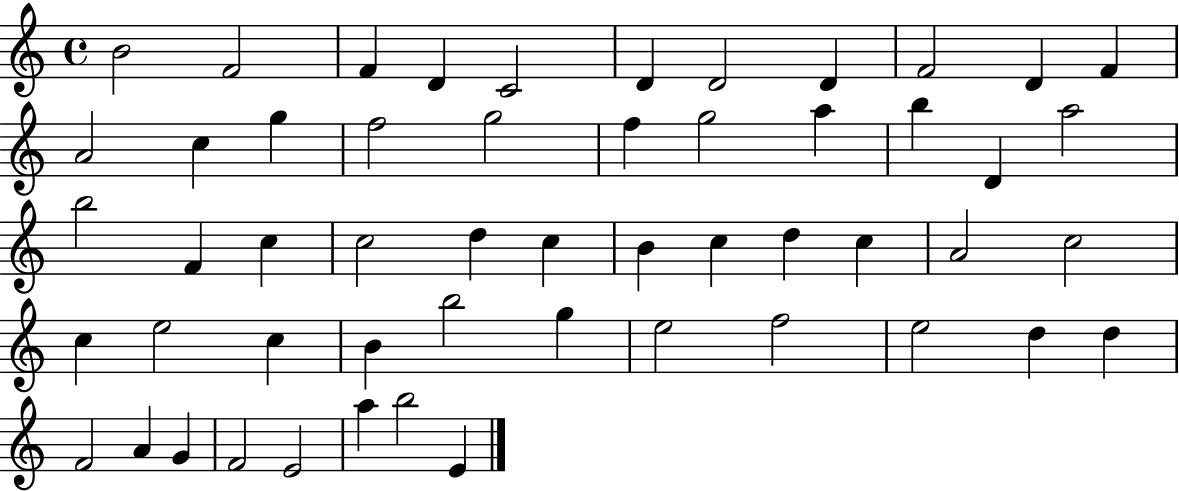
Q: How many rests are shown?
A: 0